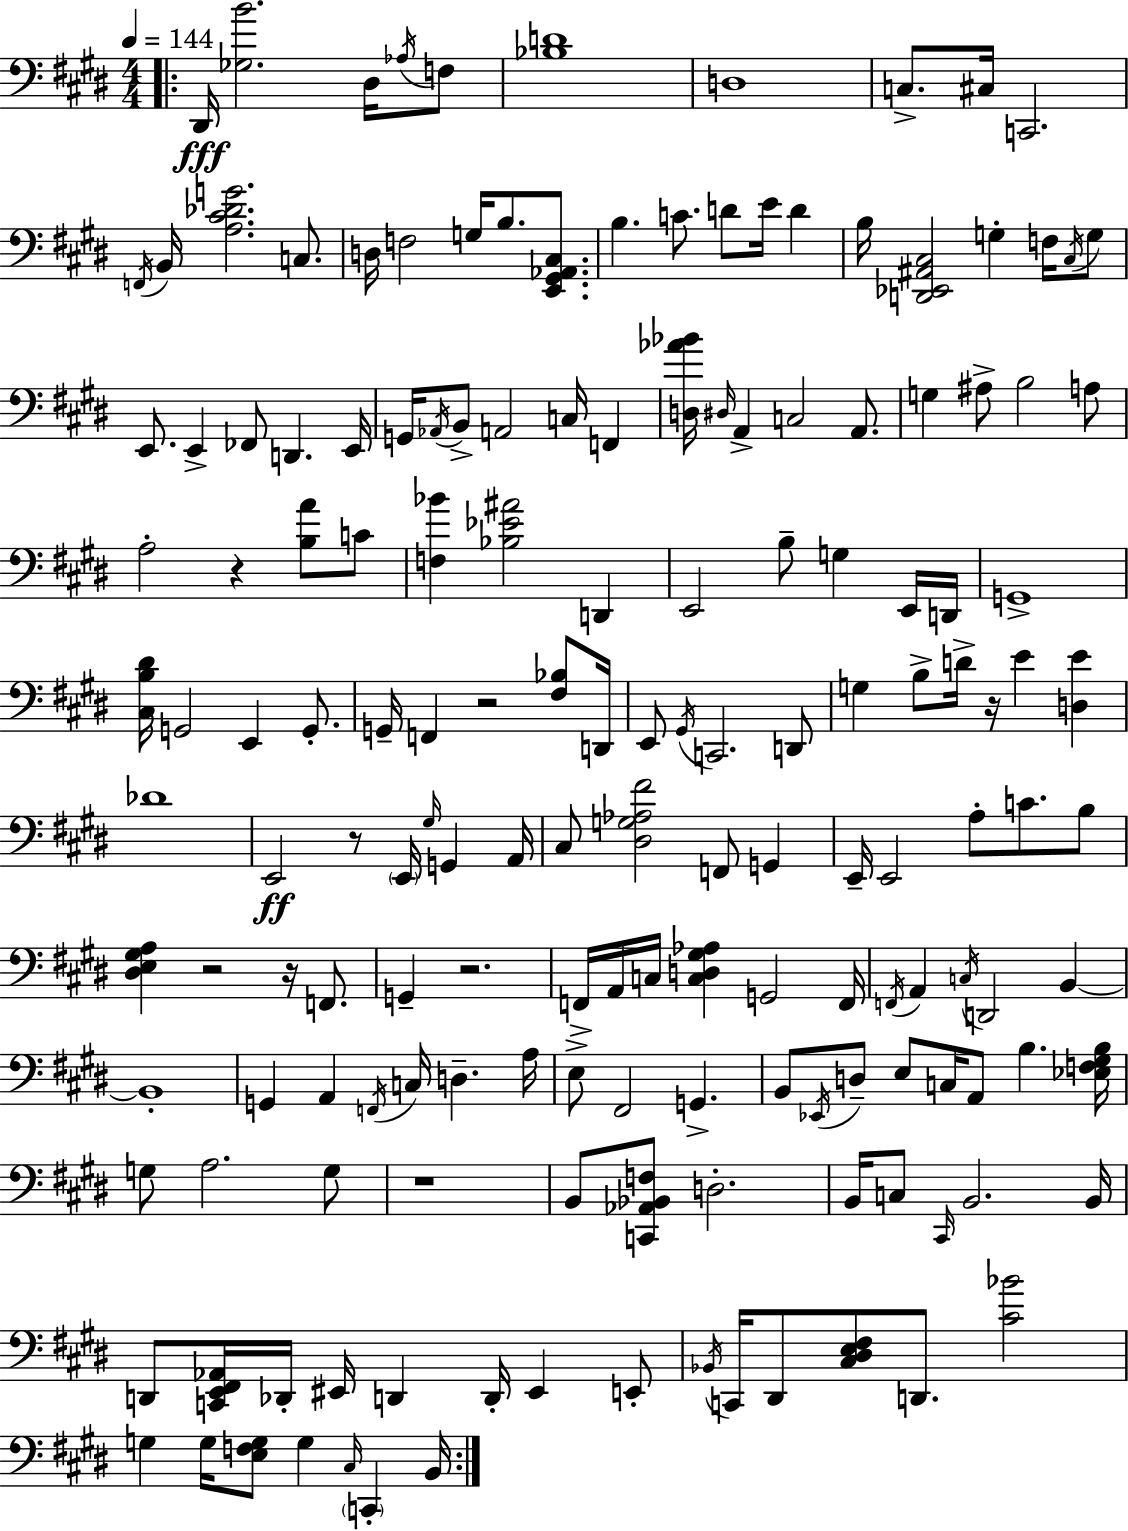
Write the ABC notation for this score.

X:1
T:
M:4/4
L:1/8
Q:1/4=144
K:E clef=bass
|: !fff!D,,/2 [_G,B]6 D,/2 {/_A,/2} =F, | [_B,=D]8 | =D,8 | !accent!=C,3/2 ^C,/2 =C,,6 |
{/=F,,/2} B,,/2 [A,C_D=G]6 =C,3/2 | =D,/2 =F,4 =G,/2 B,3/2 [E,,^G,,_A,,C,]3/2 | B,3 =C3/2 =D E/2 =D2 | B,/2 [=D,,_E,,^A,,C,]4 .=G,2 =F,/2 {/C,/2} =G, |
E,,3/2 !accent!E,,2 _F,, =D,,3 E,,/2 | =G,,/2 {/_A,,/2} !accent!B,, =A,,4 =C,/2 =F,,2 | [=D,_A_B]/2 {^D,/2} !accent!=A,,2 =C,4 =A,,3/2 | =G,2 !accent!^A, B,4 =A, |
.A,4 z2 [B,A] =C | [=F,_B]2 [_B,_E^A]4 =D,,2 | E,,4 !tenuto!B, =G,2 E,,/2 =D,,/2 | !accent!=G,,8 |
[C,B,D]/2 =G,,4 E,,2 .=G,,3/2 | !tenuto!=G,,/2 =F,,2 z4 [^F,_B,] =D,,/2 | E,, {/G,,/2} =C,,6 =D,, | =G,2 !accent!B, !accent!=D/2 z/2 E2 [=D,E]2 |
_D8 | !ff!E,,4 z E,,/2 {G,/2} =G,,2 A,,/2 | C, [D,=G,_A,F]4 =F,, =G,,2 | !tenuto!E,,/2 E,,4 .A, =C3/2 B, |
[D,E,G,A,]2 z4 z/2 =F,,3/2 | !tenuto!=G,,2 z6 | !accent!=F,,/2 A,,/2 =C,/2 [=C,=D,G,_A,]2 =G,,4 =F,,/2 | {/=F,,/2} A,,2 {/=C,/2} =D,,4 B,,2- |
.B,,8 | =G,,2 A,,2 {/=F,,/2} =C,/2 !tenuto!=D,3 A,/2 | !accent!E, F,,4 !accent!=G,,3 | B,, {/_E,,/2} !tenuto!=D, =E, =C,/2 A,, B,3 [_E,=F,G,B,]/2 |
=G, A,6 =G, | z8 | B,, [=C,,_A,,_B,,=F,] .=D,6 | B,,/2 =C, {^C,,/2} B,,6 B,,/2 |
=D,, [=C,,E,,F,,_A,,]/2 ._D,,/2 ^E,,/2 =D,,2 .=D,,/2 ^E,,2 .=E,, | {/_B,,/2} =C,,/2 D,, [^C,D,E,F,] =D,,3/2 [^C_B]4 | =G,2 =G,/2 [E,=F,=G,] =G,2 {C,/2} .=C,,2 B,,/2 :|